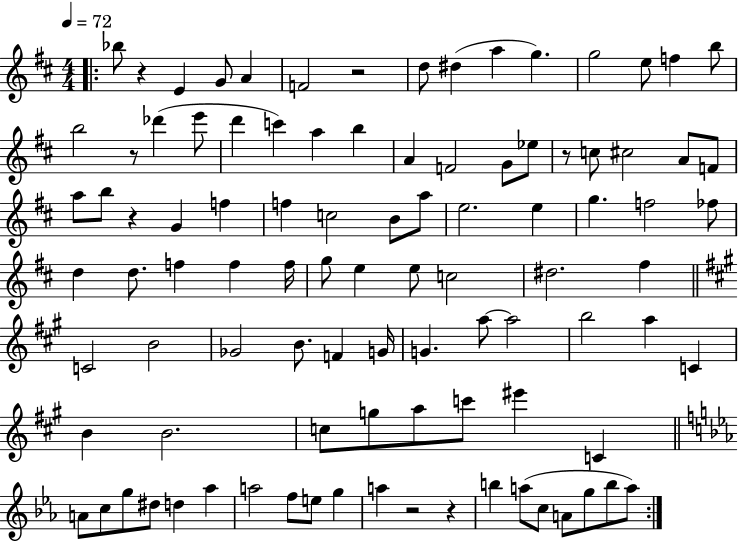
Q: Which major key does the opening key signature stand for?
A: D major